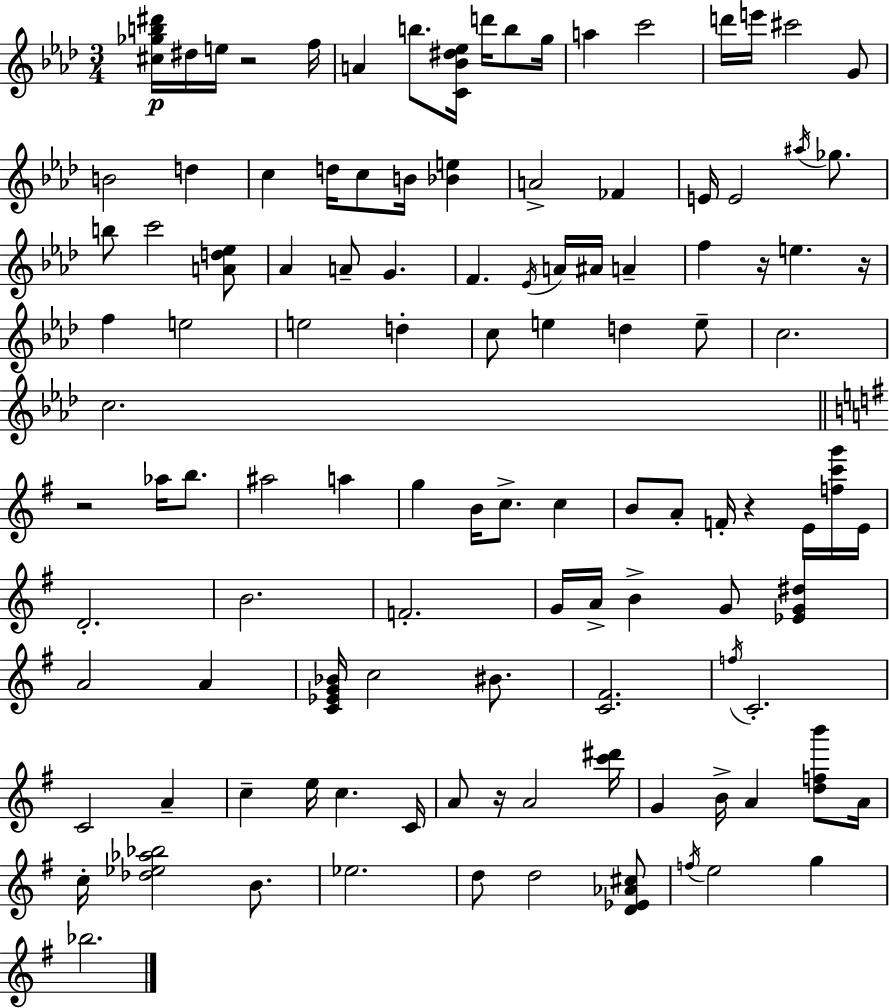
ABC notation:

X:1
T:
M:3/4
L:1/8
K:Fm
!p![^c_g=b^d']/2 ^d/2 =e/2 z4 f/2 | =A2 =b3/2 [C_B^de]/2 =d'/2 =b g/2 | =a2 c'4 | =d'/2 =e'/2 ^c'4 G |
=B4 =d2 | c2 =d/2 c =B/2 [_B=e]2 | !accent!=A4 _F2 | =E/2 =E4 {/^a/2} _g3/2 |
=b c'4 [=A=de] | A2 !tenuto!=A G3 | F3 {/E/2} =A/2 ^A/2 !tenuto!=A2 | f2 z/2 =e3 z/2 |
f2 =e4 | =e4 .=d2 | c =e2 =d2 !tenuto!=e | c6 |
c6 ||
K:Em
z4 _a/2 b3/2 | ^a4 =a2 | g2 B/2 !accent!c3/2 c2 | B .A .=F/2 z2 E/2 [=fc'g']/2 E/2 |
.D6 | B6 | .=F6 | G/2 !accent!A/2 !accent!B2 G [_EG^d]2 |
A4 A2 | [C_EG_B]/2 c4 ^B3/2 | [CF]6 | {/=f/2} .C6 |
C4 !tenuto!A2 | !tenuto!c2 e/2 c3 C/2 | A z/2 A4 [c'^d']/2 | G2 !accent!B/2 A2 [d=fb'] A/2 |
.c/2 [_d_e_a_b]4 =B3/2 | _e6 | d d4 [D_E_A^c] | {/=f/2} e4 g2 |
_b6 |]